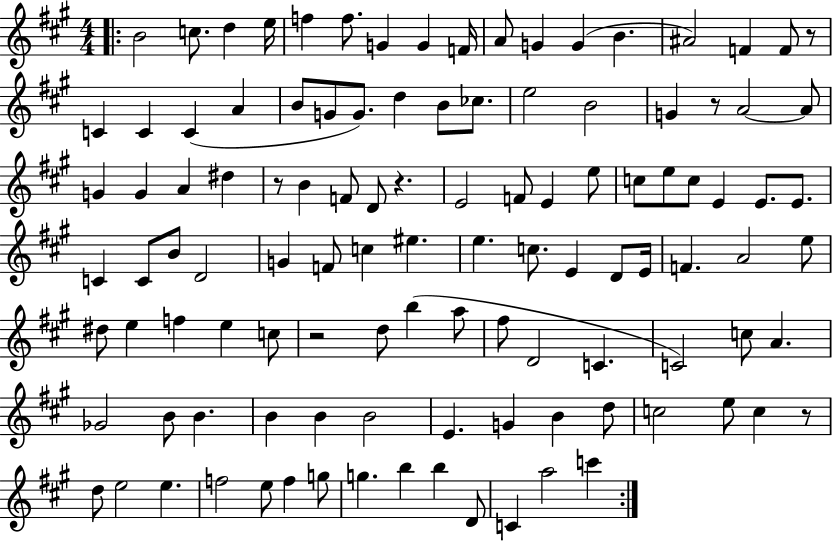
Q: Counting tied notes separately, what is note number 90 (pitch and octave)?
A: E5